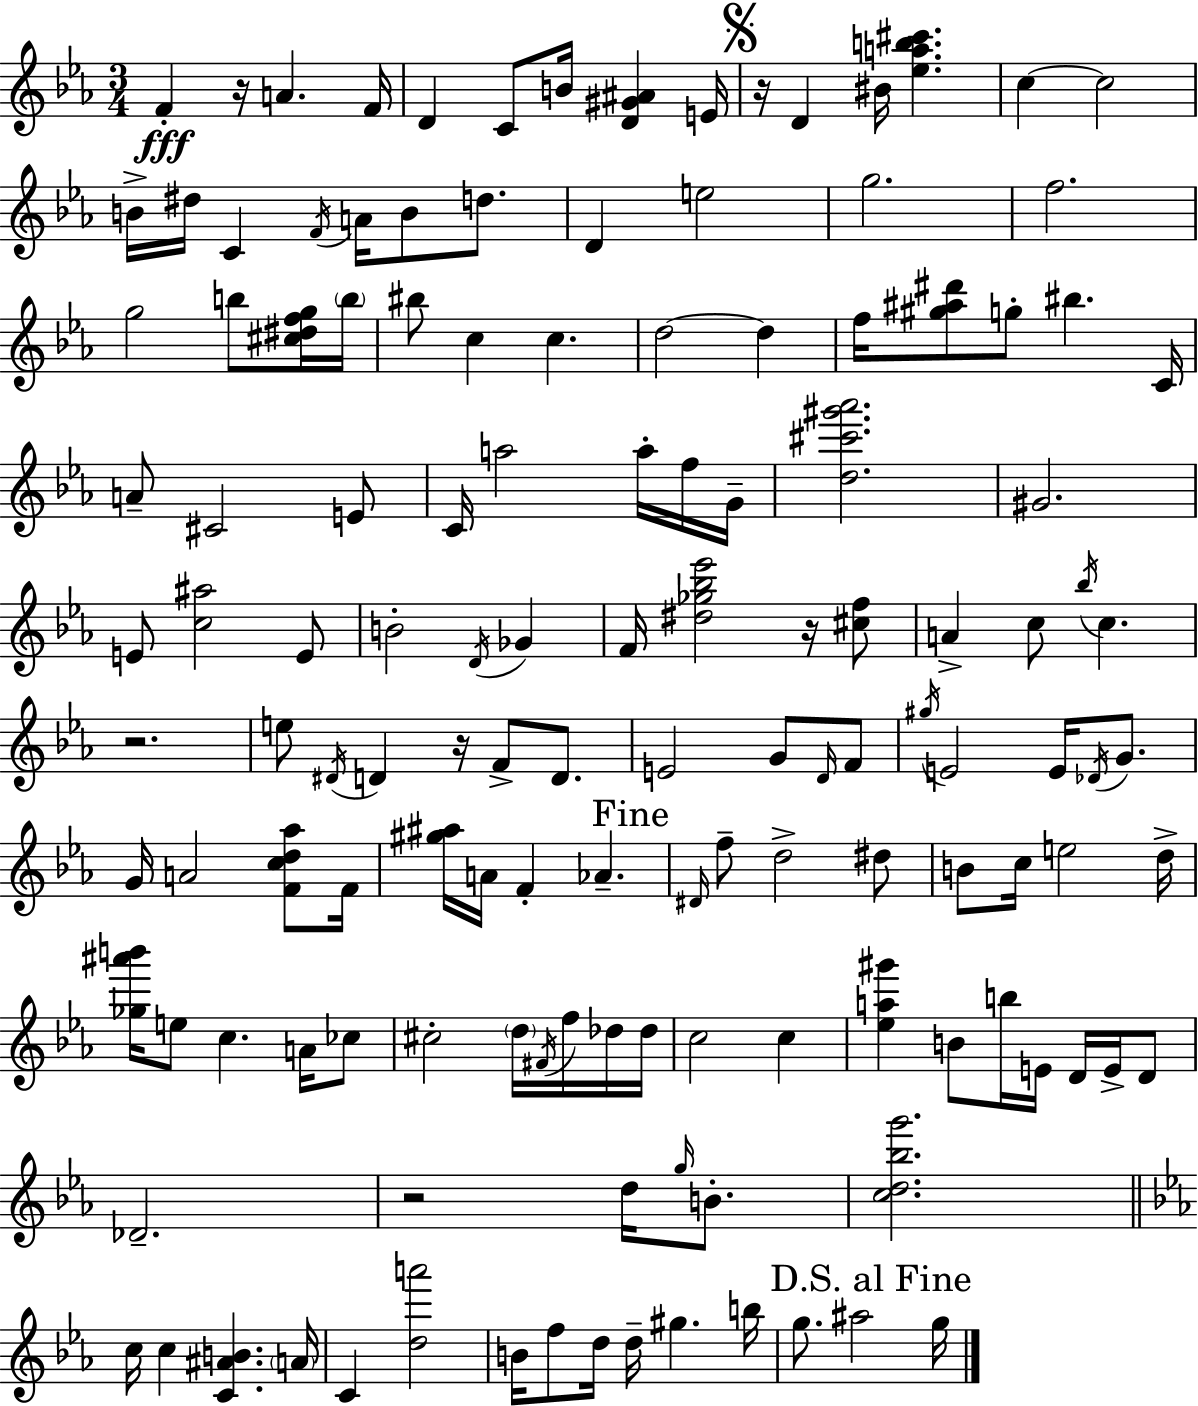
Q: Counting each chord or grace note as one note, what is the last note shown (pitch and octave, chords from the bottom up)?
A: G5